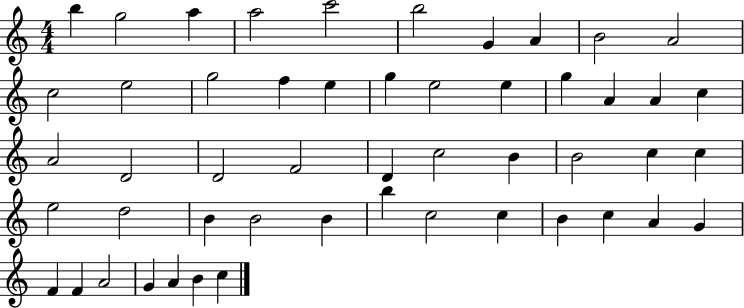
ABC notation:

X:1
T:
M:4/4
L:1/8
K:C
b2 g4 a2 | a4 c'4 | b4 G2 A2 | B4 A4 |
c4 e4 | g4 f2 e2 | g2 e4 e2 | g2 A2 A2 c2 |
A4 D4 | D4 F4 | D2 c4 B2 | B4 c2 c2 |
e4 d4 | B2 B4 B2 | b2 c4 c2 | B2 c2 A2 G2 |
F2 F2 A4 | G2 A2 B2 c2 |]